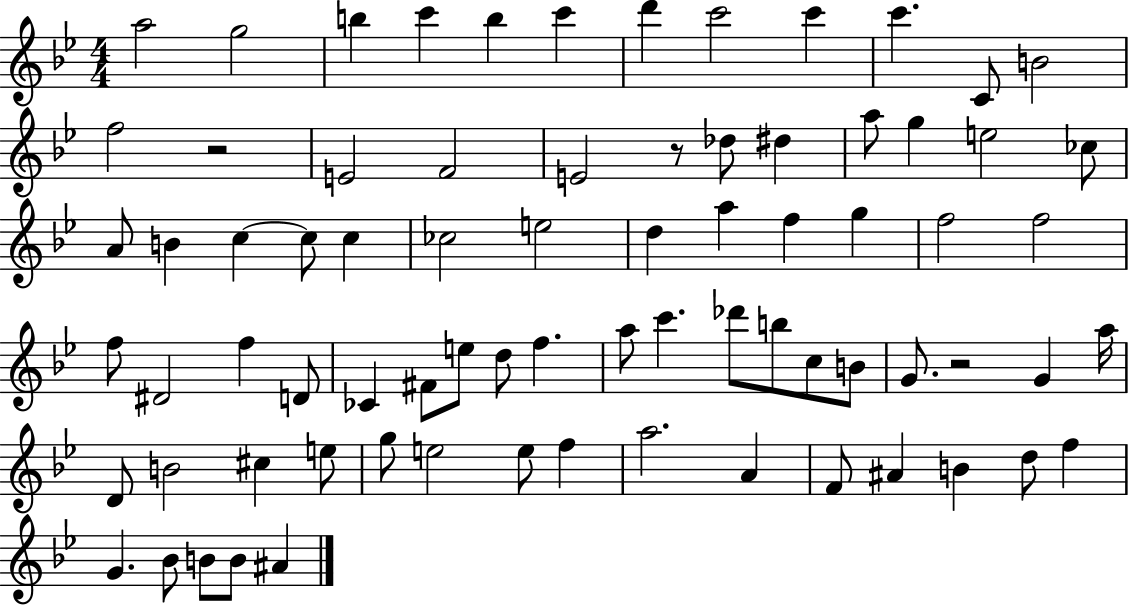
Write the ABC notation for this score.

X:1
T:
M:4/4
L:1/8
K:Bb
a4 g4 | =b2 c'2 =b2 c'2 | d'2 c'4 c'2 | c'3 C =B4 |
f4 z4 | =E4 F4 | =E4 z _d ^d2 | a g2 =e4 _c |
A =B2 c2- c c2 | _c4 =e4 | d2 a2 f2 g2 | f4 f4 |
f ^D4 f2 =D | _C2 ^F =e d =f3 | a c'3 _d' =b c =B | G3/2 z4 G2 a/2 |
D =B4 ^c2 =e | g =e4 =e f2 | a6 A2 | F ^A2 =B2 d f2 |
G3 B =B =B ^A2 |]